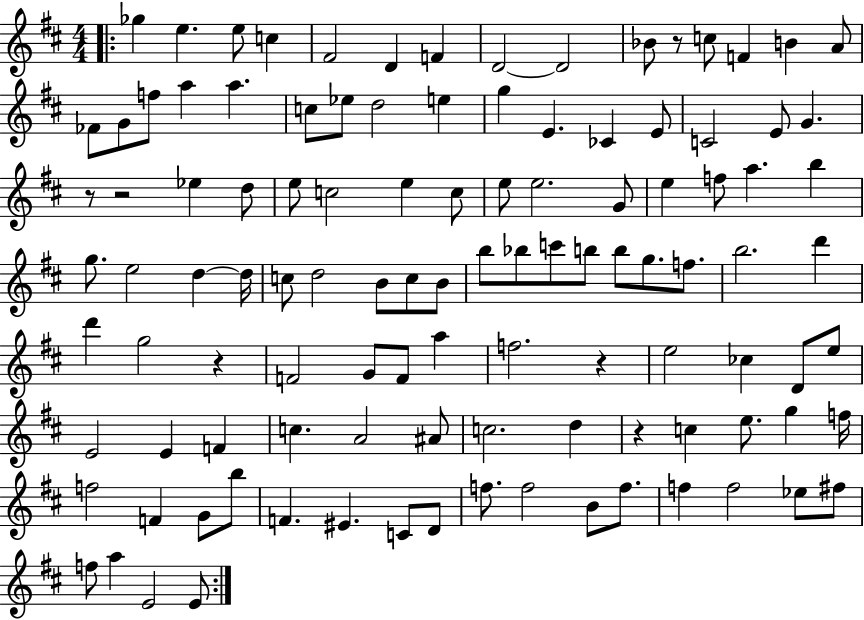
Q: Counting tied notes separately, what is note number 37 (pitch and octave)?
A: E5